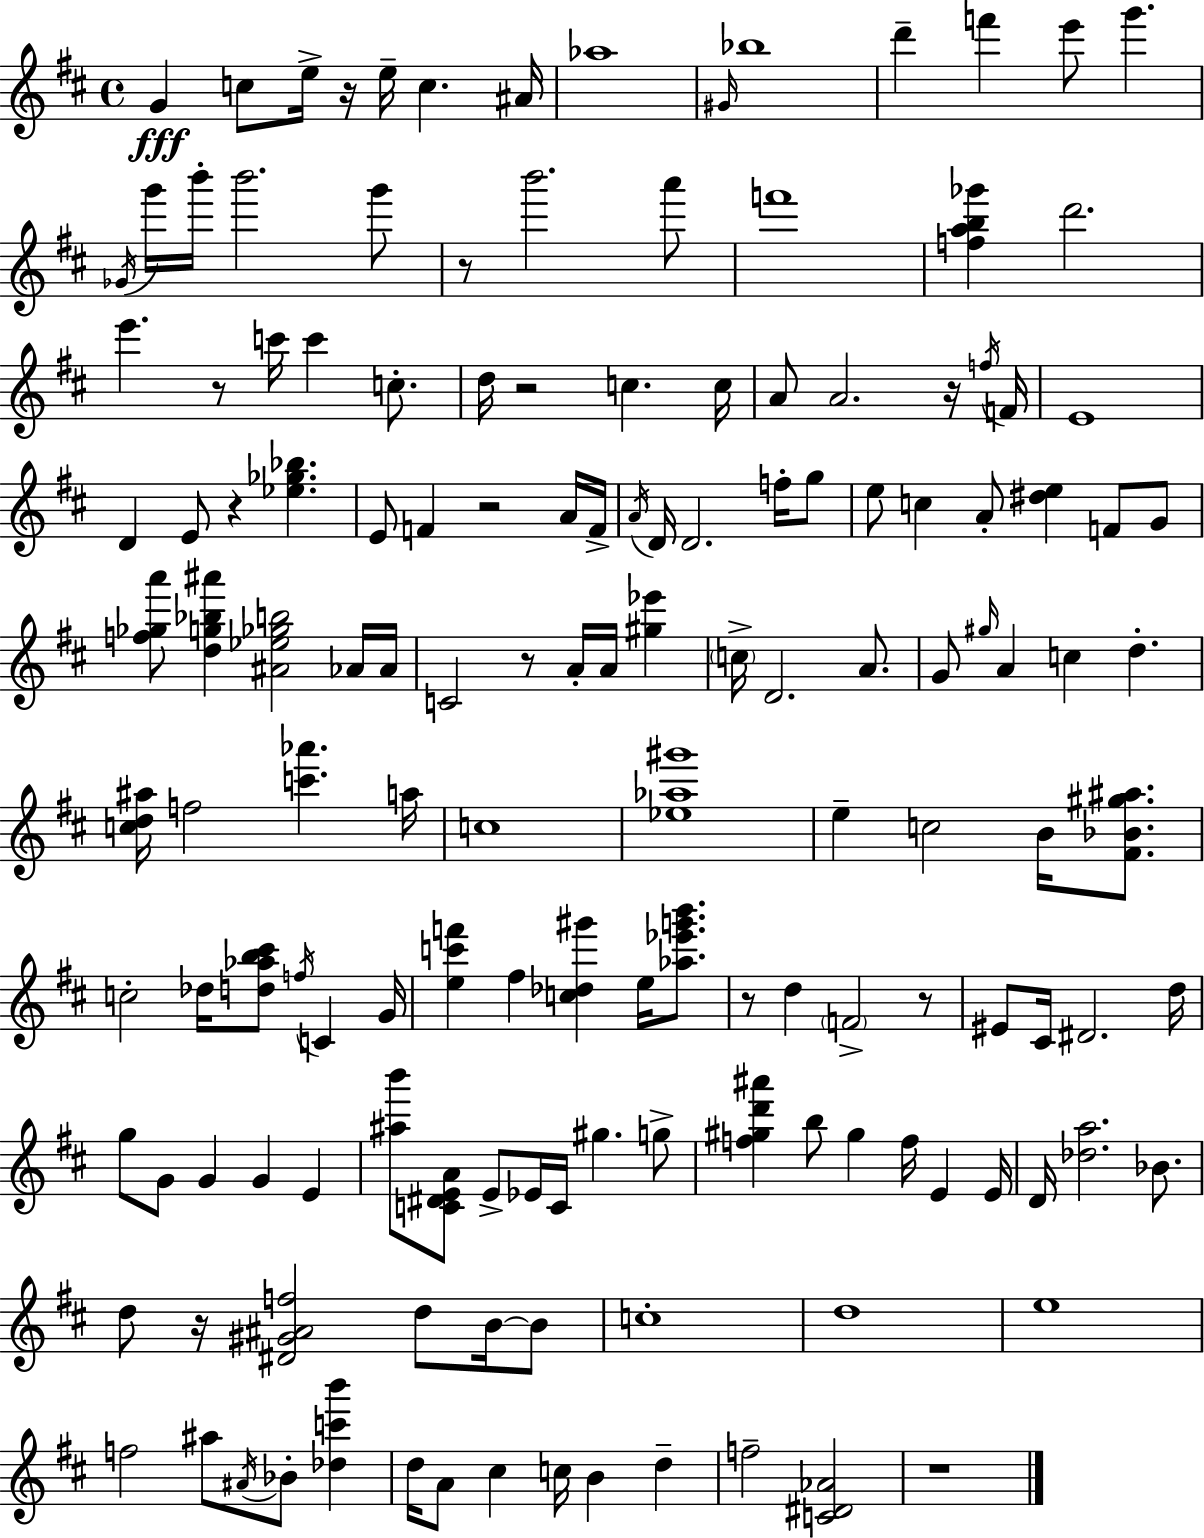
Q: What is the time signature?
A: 4/4